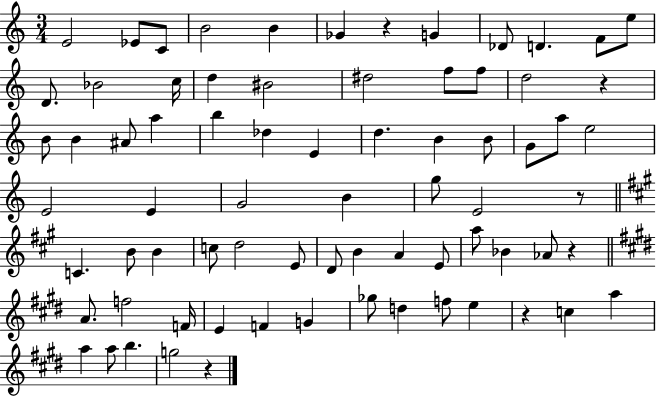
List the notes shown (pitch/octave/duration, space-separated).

E4/h Eb4/e C4/e B4/h B4/q Gb4/q R/q G4/q Db4/e D4/q. F4/e E5/e D4/e. Bb4/h C5/s D5/q B#4/h D#5/h F5/e F5/e D5/h R/q B4/e B4/q A#4/e A5/q B5/q Db5/q E4/q D5/q. B4/q B4/e G4/e A5/e E5/h E4/h E4/q G4/h B4/q G5/e E4/h R/e C4/q. B4/e B4/q C5/e D5/h E4/e D4/e B4/q A4/q E4/e A5/e Bb4/q Ab4/e R/q A4/e. F5/h F4/s E4/q F4/q G4/q Gb5/e D5/q F5/e E5/q R/q C5/q A5/q A5/q A5/e B5/q. G5/h R/q